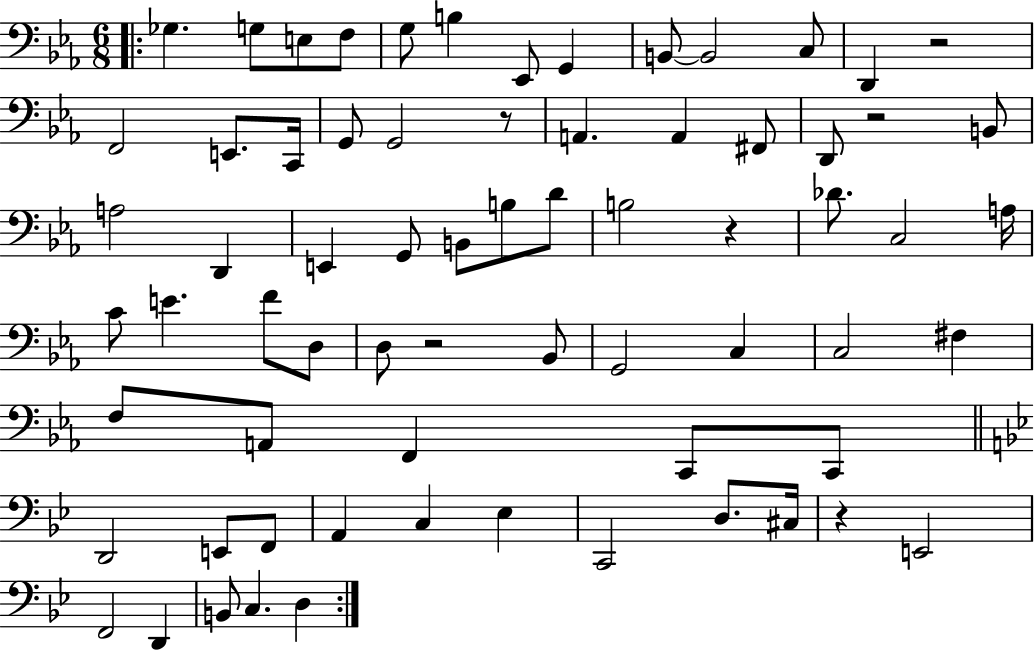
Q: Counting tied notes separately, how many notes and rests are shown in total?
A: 69